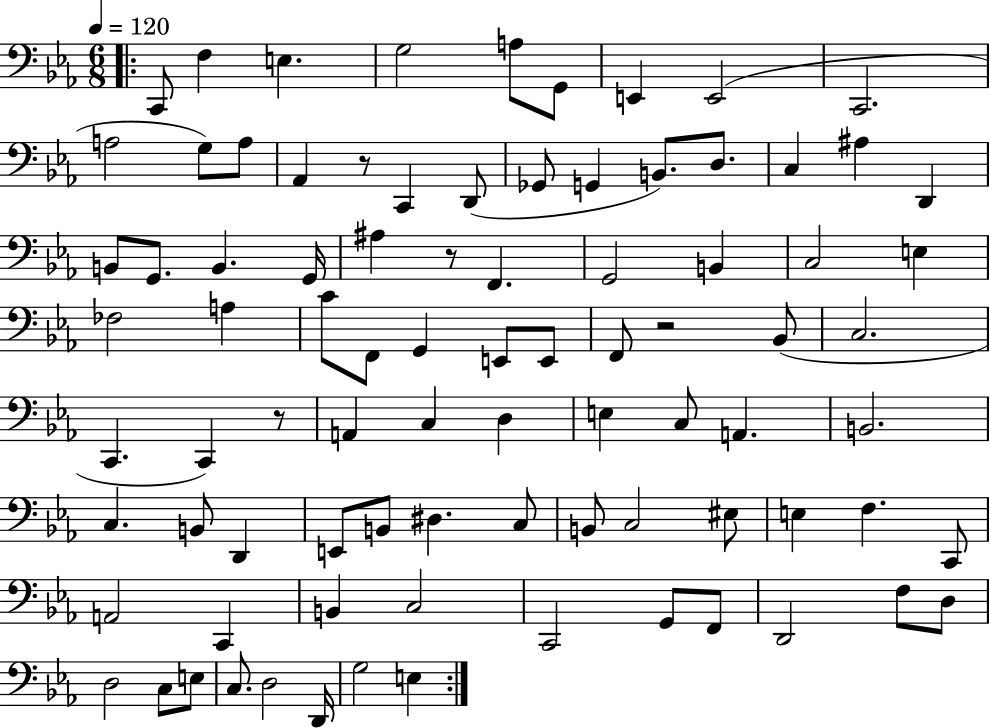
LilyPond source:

{
  \clef bass
  \numericTimeSignature
  \time 6/8
  \key ees \major
  \tempo 4 = 120
  \repeat volta 2 { \bar ".|:" c,8 f4 e4. | g2 a8 g,8 | e,4 e,2( | c,2. | \break a2 g8) a8 | aes,4 r8 c,4 d,8( | ges,8 g,4 b,8.) d8. | c4 ais4 d,4 | \break b,8 g,8. b,4. g,16 | ais4 r8 f,4. | g,2 b,4 | c2 e4 | \break fes2 a4 | c'8 f,8 g,4 e,8 e,8 | f,8 r2 bes,8( | c2. | \break c,4. c,4) r8 | a,4 c4 d4 | e4 c8 a,4. | b,2. | \break c4. b,8 d,4 | e,8 b,8 dis4. c8 | b,8 c2 eis8 | e4 f4. c,8 | \break a,2 c,4 | b,4 c2 | c,2 g,8 f,8 | d,2 f8 d8 | \break d2 c8 e8 | c8. d2 d,16 | g2 e4 | }
}